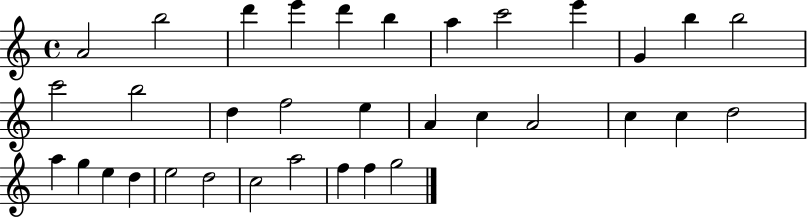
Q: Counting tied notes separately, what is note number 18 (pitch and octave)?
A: A4